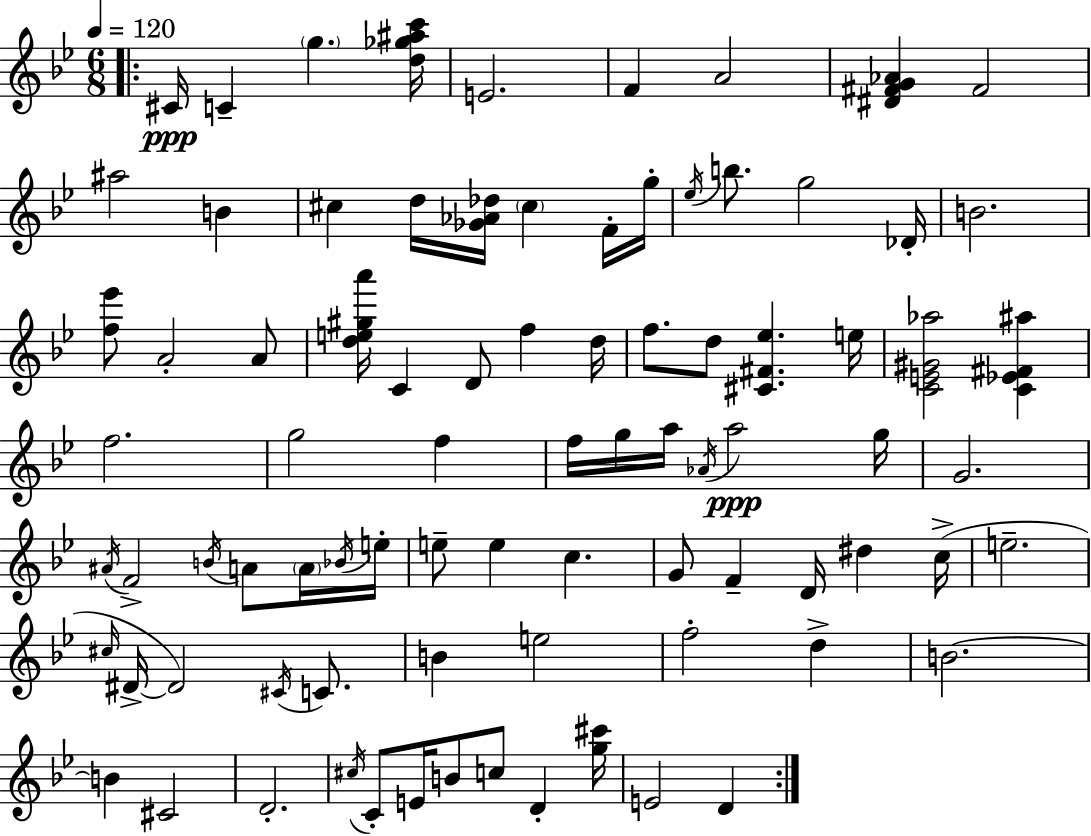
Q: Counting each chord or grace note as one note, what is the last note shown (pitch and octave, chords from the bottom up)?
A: D4